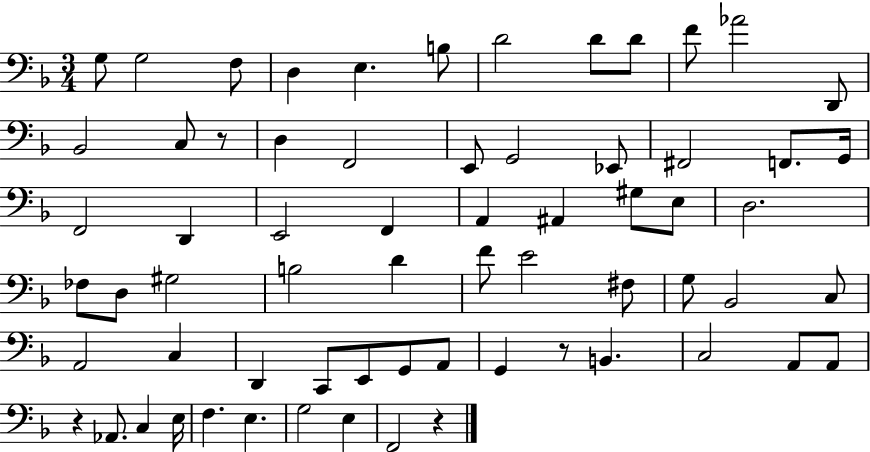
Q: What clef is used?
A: bass